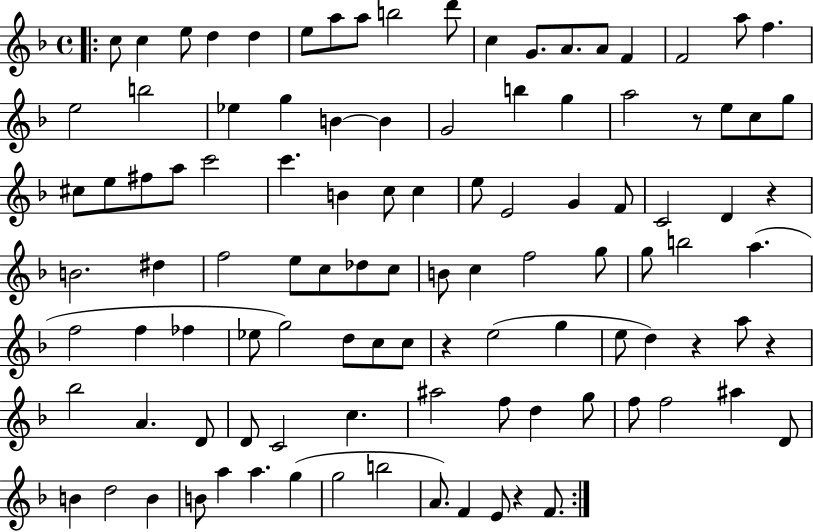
C5/e C5/q E5/e D5/q D5/q E5/e A5/e A5/e B5/h D6/e C5/q G4/e. A4/e. A4/e F4/q F4/h A5/e F5/q. E5/h B5/h Eb5/q G5/q B4/q B4/q G4/h B5/q G5/q A5/h R/e E5/e C5/e G5/e C#5/e E5/e F#5/e A5/e C6/h C6/q. B4/q C5/e C5/q E5/e E4/h G4/q F4/e C4/h D4/q R/q B4/h. D#5/q F5/h E5/e C5/e Db5/e C5/e B4/e C5/q F5/h G5/e G5/e B5/h A5/q. F5/h F5/q Fb5/q Eb5/e G5/h D5/e C5/e C5/e R/q E5/h G5/q E5/e D5/q R/q A5/e R/q Bb5/h A4/q. D4/e D4/e C4/h C5/q. A#5/h F5/e D5/q G5/e F5/e F5/h A#5/q D4/e B4/q D5/h B4/q B4/e A5/q A5/q. G5/q G5/h B5/h A4/e. F4/q E4/e R/q F4/e.